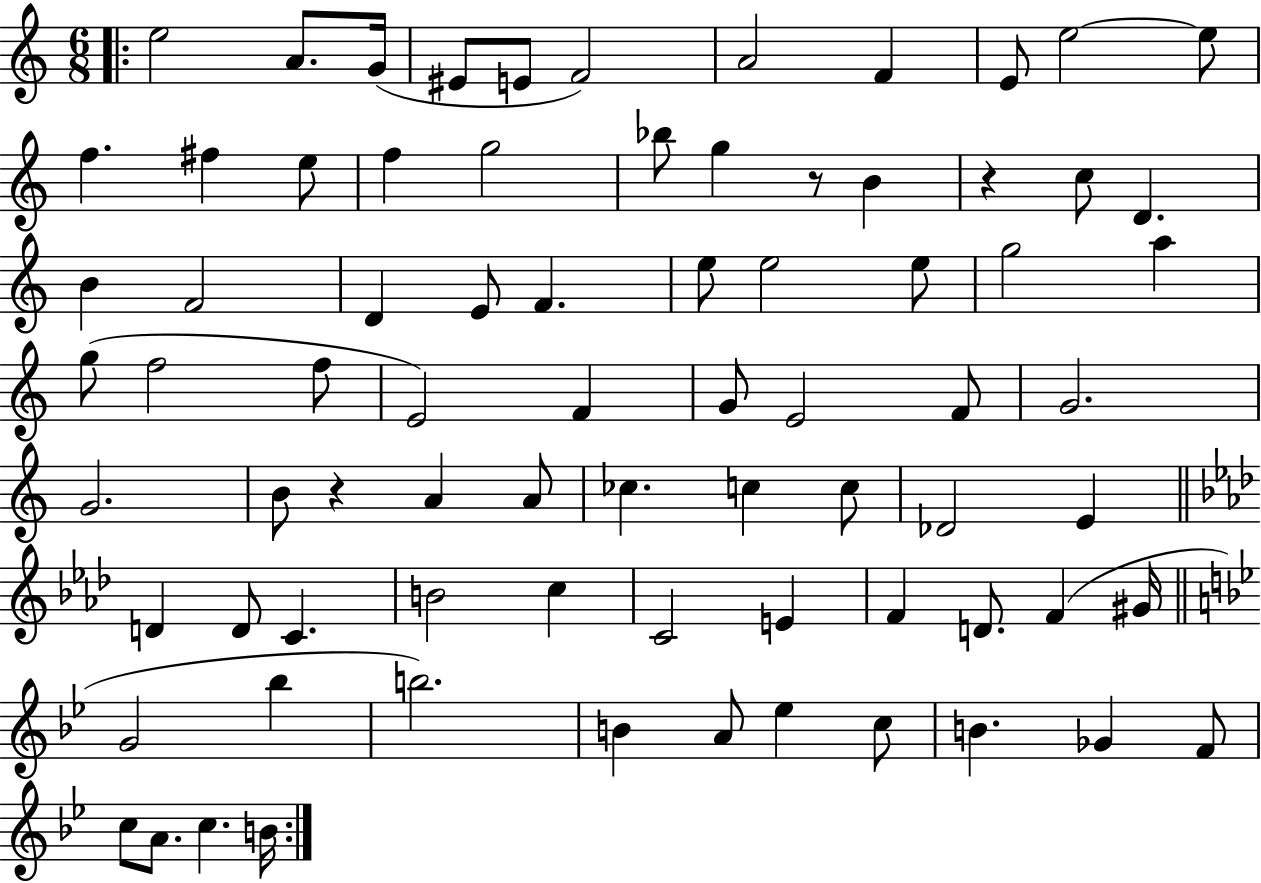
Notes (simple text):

E5/h A4/e. G4/s E#4/e E4/e F4/h A4/h F4/q E4/e E5/h E5/e F5/q. F#5/q E5/e F5/q G5/h Bb5/e G5/q R/e B4/q R/q C5/e D4/q. B4/q F4/h D4/q E4/e F4/q. E5/e E5/h E5/e G5/h A5/q G5/e F5/h F5/e E4/h F4/q G4/e E4/h F4/e G4/h. G4/h. B4/e R/q A4/q A4/e Cb5/q. C5/q C5/e Db4/h E4/q D4/q D4/e C4/q. B4/h C5/q C4/h E4/q F4/q D4/e. F4/q G#4/s G4/h Bb5/q B5/h. B4/q A4/e Eb5/q C5/e B4/q. Gb4/q F4/e C5/e A4/e. C5/q. B4/s